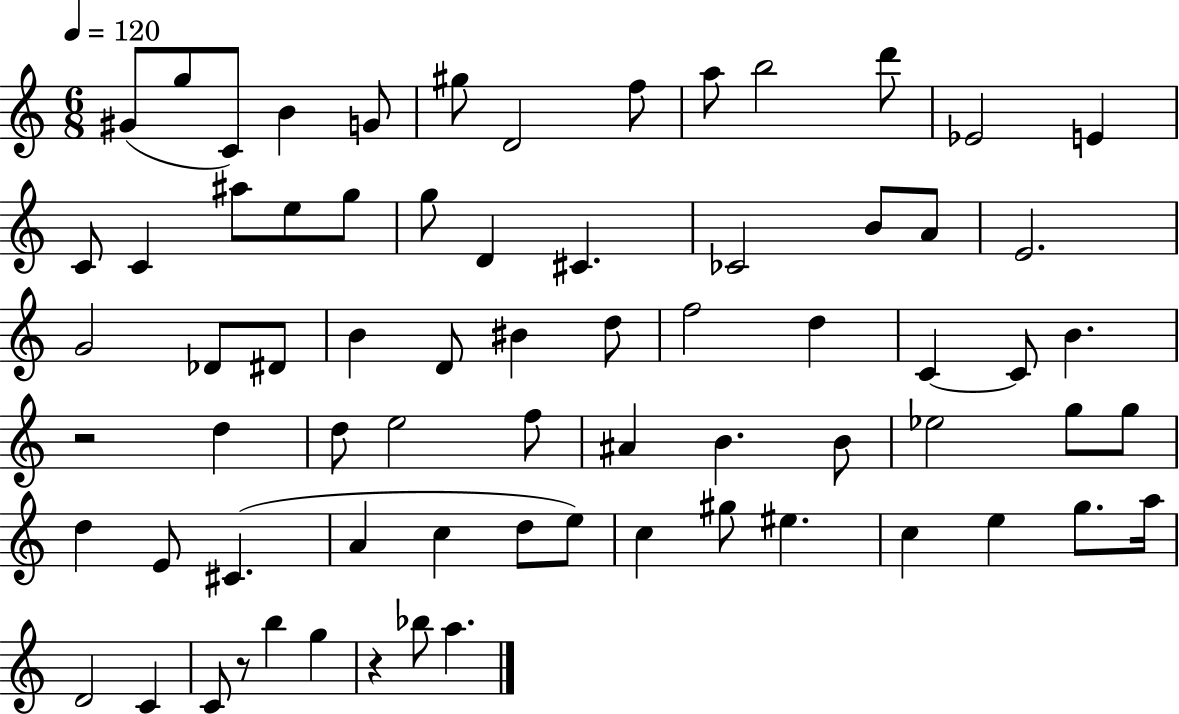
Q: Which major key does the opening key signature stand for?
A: C major